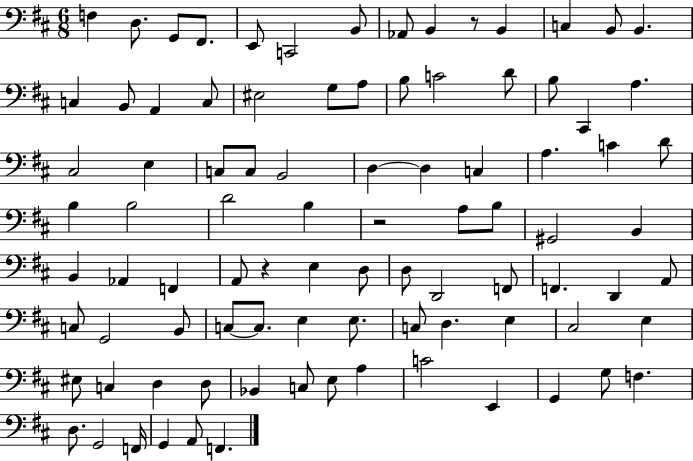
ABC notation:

X:1
T:
M:6/8
L:1/8
K:D clef=bass
=F,2 D,3/2 G,, ^F,,3/2 | E,, =C,,4 B,, | _A,, B,,2 z B,,2 | =C,2 B,, B,,3 |
=C,2 B,, A,,2 =C, | ^E,4 G, A, | B, =C4 D | B, C,,2 A,3 |
C,4 E,2 | =C, =C, B,,4 | D,2- D,2 =C,2 | A,3 =C2 D |
B,2 B,4 | D4 B,2 | z4 A, B, | ^G,,4 B,,2 |
B,,2 _A,,2 =F,,2 | A,, z2 E,2 D, | D, D,,4 =F,, | =F,,3 D,,2 A,, |
=C, G,,4 B,, | =C,- =C,3/2 E,2 E,3/2 | =C, D,3 E,2 | C,4 E,2 |
^E, =C,2 D,2 D, | _B,,2 =C, E, A,2 | =C4 E,,2 | G,,2 G, =F,3 |
D,3/2 G,,4 =F,,/2 | G,,2 A,, =F,,3 |]